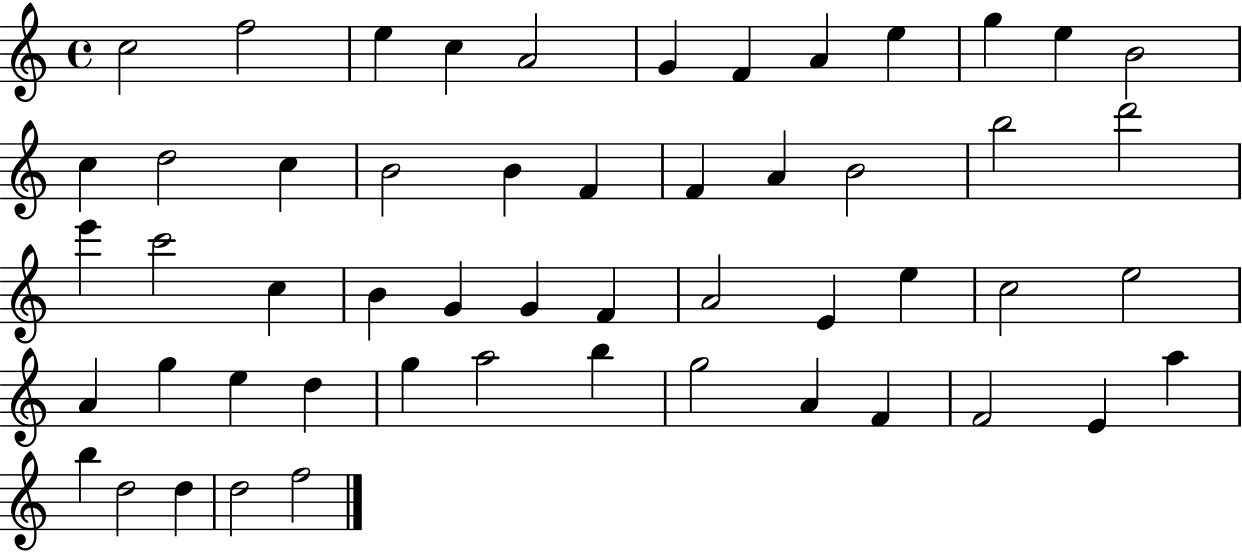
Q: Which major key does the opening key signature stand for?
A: C major